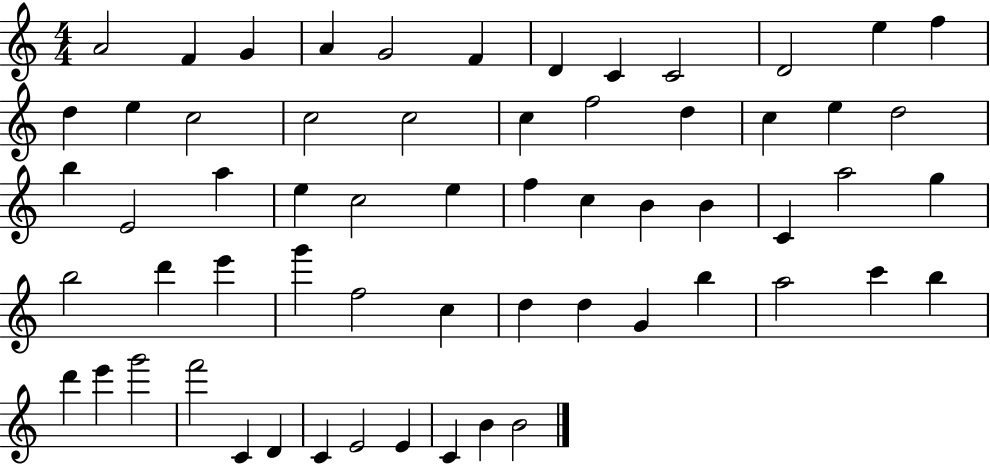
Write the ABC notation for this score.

X:1
T:
M:4/4
L:1/8
K:C
A4 F2 G2 | A2 G4 F2 | D2 C2 C4 | D4 e2 f2 |
d2 e2 c4 | c4 c4 | c2 f4 d2 | c2 e2 d4 |
b2 E4 a2 | e2 c4 e2 | f2 c2 B2 B2 | C2 a4 g2 |
b4 d'2 e'2 | g'2 f4 c2 | d2 d2 G2 b2 | a4 c'2 b2 |
d'2 e'2 g'4 | f'4 C2 D2 | C2 E4 E2 | C2 B2 B4 |]